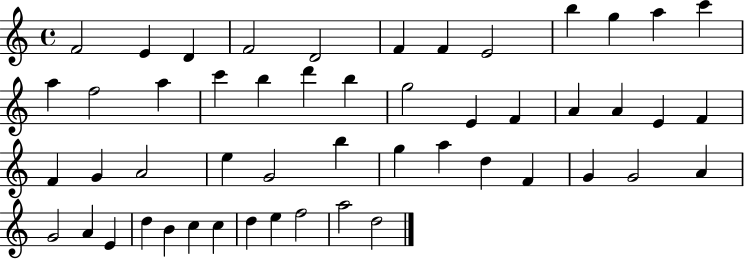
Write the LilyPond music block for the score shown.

{
  \clef treble
  \time 4/4
  \defaultTimeSignature
  \key c \major
  f'2 e'4 d'4 | f'2 d'2 | f'4 f'4 e'2 | b''4 g''4 a''4 c'''4 | \break a''4 f''2 a''4 | c'''4 b''4 d'''4 b''4 | g''2 e'4 f'4 | a'4 a'4 e'4 f'4 | \break f'4 g'4 a'2 | e''4 g'2 b''4 | g''4 a''4 d''4 f'4 | g'4 g'2 a'4 | \break g'2 a'4 e'4 | d''4 b'4 c''4 c''4 | d''4 e''4 f''2 | a''2 d''2 | \break \bar "|."
}